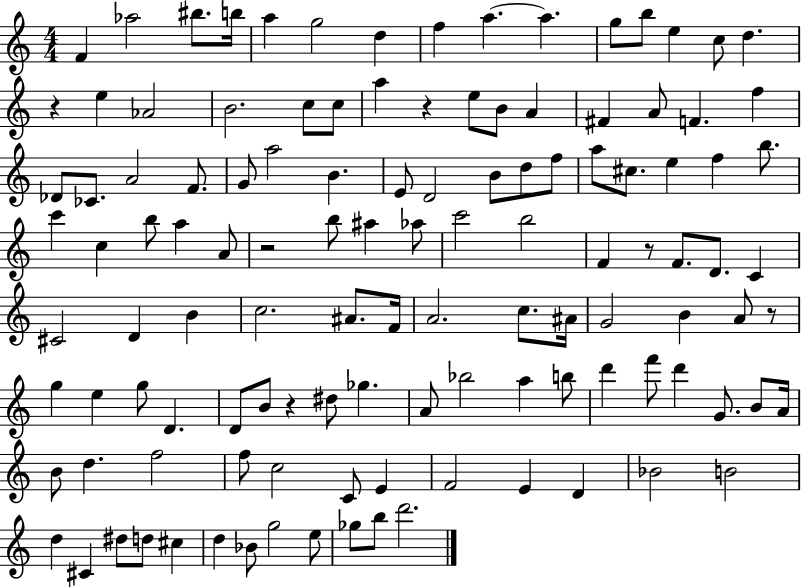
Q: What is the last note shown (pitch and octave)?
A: D6